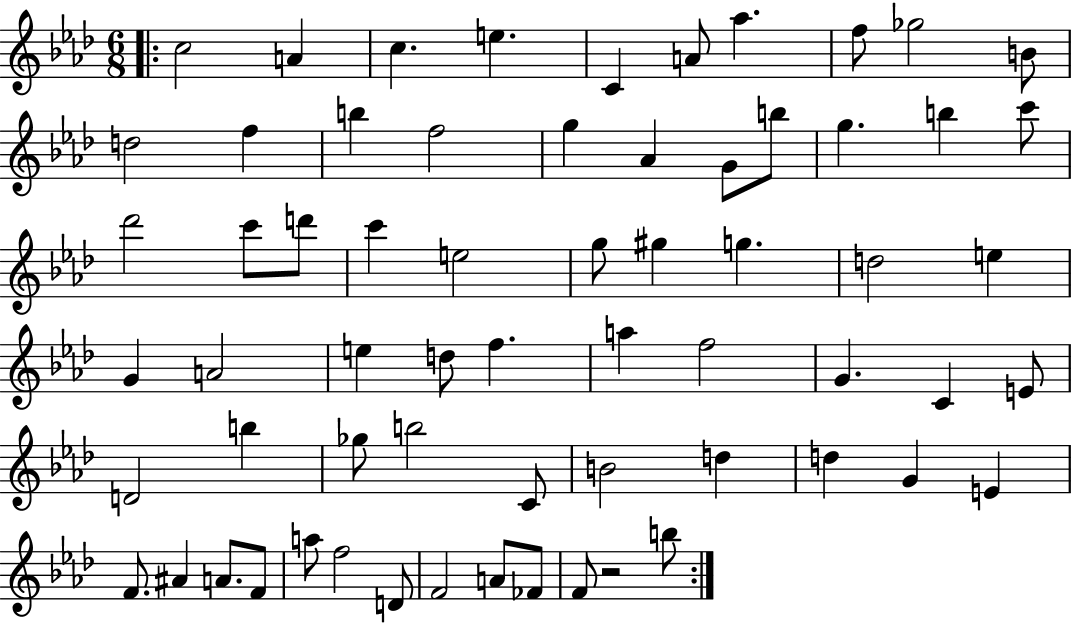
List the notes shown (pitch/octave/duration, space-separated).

C5/h A4/q C5/q. E5/q. C4/q A4/e Ab5/q. F5/e Gb5/h B4/e D5/h F5/q B5/q F5/h G5/q Ab4/q G4/e B5/e G5/q. B5/q C6/e Db6/h C6/e D6/e C6/q E5/h G5/e G#5/q G5/q. D5/h E5/q G4/q A4/h E5/q D5/e F5/q. A5/q F5/h G4/q. C4/q E4/e D4/h B5/q Gb5/e B5/h C4/e B4/h D5/q D5/q G4/q E4/q F4/e. A#4/q A4/e. F4/e A5/e F5/h D4/e F4/h A4/e Fb4/e F4/e R/h B5/e